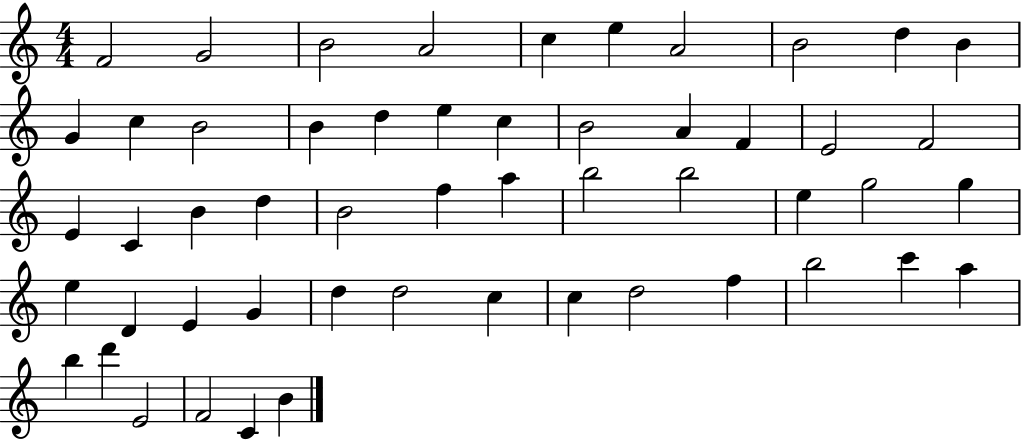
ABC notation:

X:1
T:
M:4/4
L:1/8
K:C
F4 G4 | B4 A4 | c2 e2 A4 | B4 d2 B2 |
G2 c2 B4 | B2 d2 e2 c2 | B4 A2 F2 | E4 F4 |
E2 C2 B2 d2 | B4 f2 a2 | b4 b4 | e2 g4 g2 |
e2 D2 E2 G2 | d2 d4 c2 | c2 d4 f2 | b4 c'2 a2 |
b2 d'2 E4 | F4 C2 B2 |]